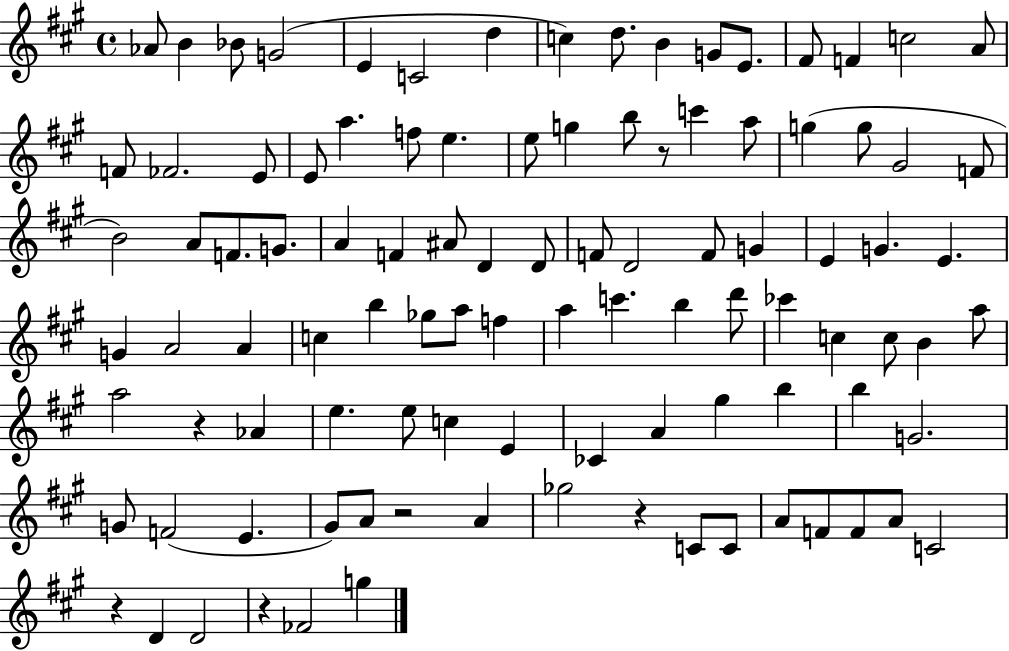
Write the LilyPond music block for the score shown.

{
  \clef treble
  \time 4/4
  \defaultTimeSignature
  \key a \major
  aes'8 b'4 bes'8 g'2( | e'4 c'2 d''4 | c''4) d''8. b'4 g'8 e'8. | fis'8 f'4 c''2 a'8 | \break f'8 fes'2. e'8 | e'8 a''4. f''8 e''4. | e''8 g''4 b''8 r8 c'''4 a''8 | g''4( g''8 gis'2 f'8 | \break b'2) a'8 f'8. g'8. | a'4 f'4 ais'8 d'4 d'8 | f'8 d'2 f'8 g'4 | e'4 g'4. e'4. | \break g'4 a'2 a'4 | c''4 b''4 ges''8 a''8 f''4 | a''4 c'''4. b''4 d'''8 | ces'''4 c''4 c''8 b'4 a''8 | \break a''2 r4 aes'4 | e''4. e''8 c''4 e'4 | ces'4 a'4 gis''4 b''4 | b''4 g'2. | \break g'8 f'2( e'4. | gis'8) a'8 r2 a'4 | ges''2 r4 c'8 c'8 | a'8 f'8 f'8 a'8 c'2 | \break r4 d'4 d'2 | r4 fes'2 g''4 | \bar "|."
}